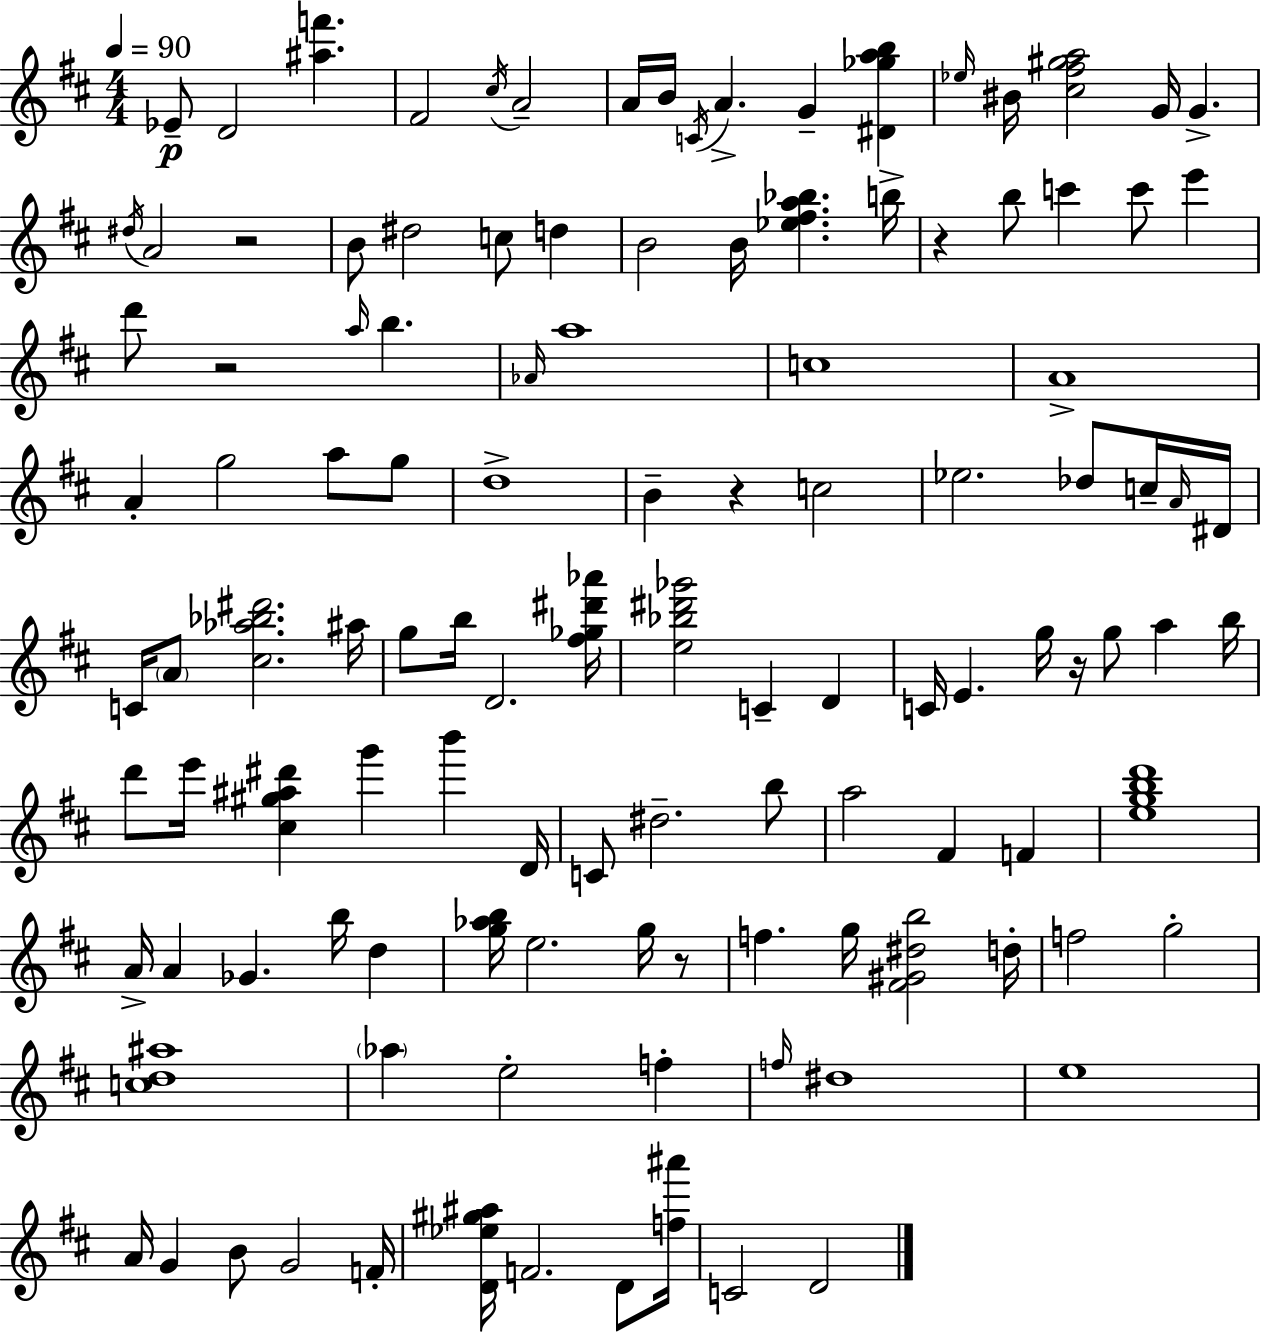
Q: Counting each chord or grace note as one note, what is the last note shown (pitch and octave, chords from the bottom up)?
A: D4